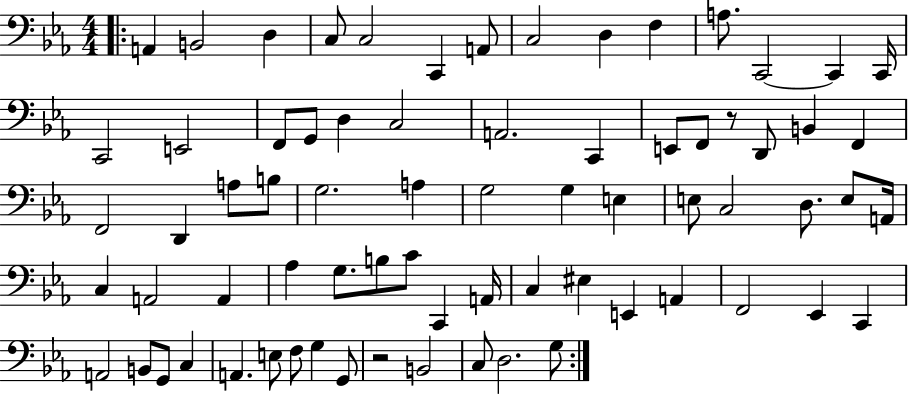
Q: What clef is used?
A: bass